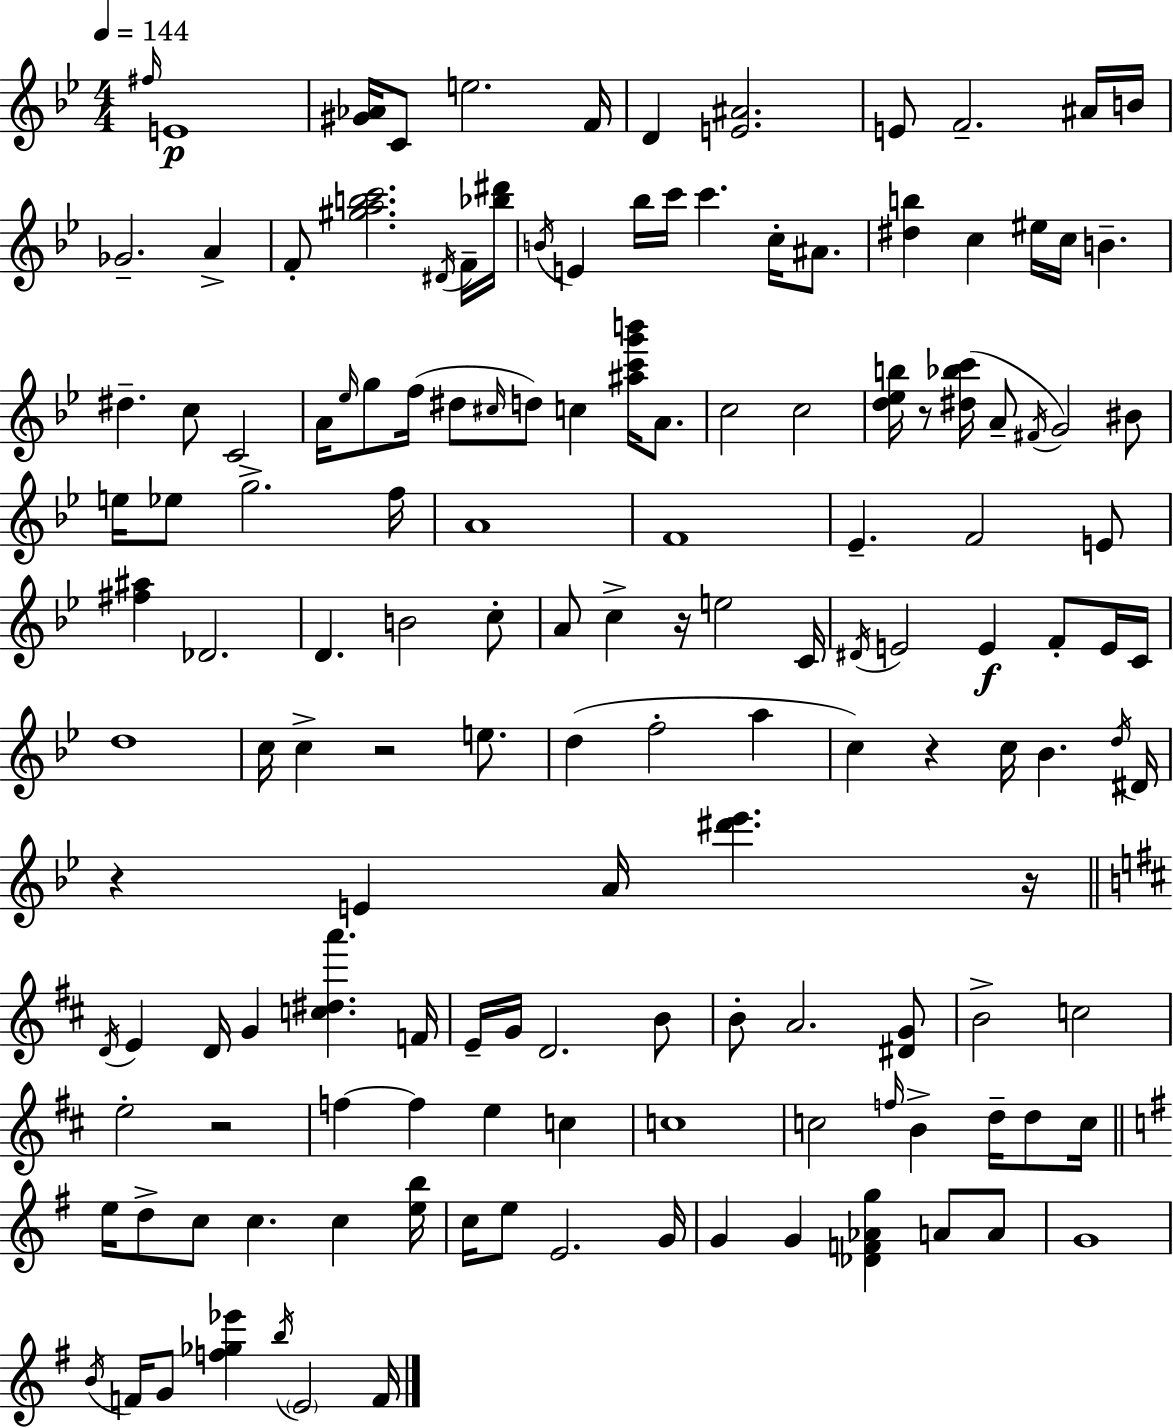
X:1
T:
M:4/4
L:1/8
Q:1/4=144
K:Bb
{^f/2} !p!=E8 | [^G_A]/2 C =e6 F/2 | D2 [=E^A]6 | =E !tenuto!F6 ^A/2 =B/2 |
!tenuto!_G6 !accent!A2 | .F [^ga=bc']6 {/^D/2} !tenuto!F/2 [_b^d']/2 | {/=B/2} =E2 _b/2 c'/2 c'3 .c/2 ^A3/2 | [^d=b]2 c2 ^e/2 c/2 !tenuto!=B3 |
!tenuto!^d3 c C4 | A/2 {e/2} g (f/2 ^d {^c/2} =d) =c2 [^a=c'g'=b']/2 =A3/2 | c4 c4 | [de=b]/2 z ([^d_bc']/2 !tenuto!A {/^F/2} G4) ^B |
=e/2 _e !accent!g6 f/2 | A8 | F8 | !tenuto!E3 F4 =E |
[^f^a]2 _D6 | D3 =B4 .c | A !accent!c2 z/2 =e4 C/2 | {/^D/2} =E4 !f!=E2 .F =E/2 C/2 |
d8 | c/2 !accent!c2 z4 =e3/2 | (d2 .f4 a2 | c2) z2 c/2 B3 {/d/2} ^D/2 |
z2 =E2 A/2 [^d'_e']3 z/2 ||
K:D
{/D/2} E2 D/2 G2 [=c^da']3 =F/2 | !tenuto!E/2 G/2 D6 B | .B A6 [^DG] | !accent!B4 =c4 |
.e4 z4 | =f2- =f2 e2 =c2 | =c8 | =c4 {=f/2} !accent!B2 !tenuto!d/2 d =c/2 ||
K:G
e/2 !accent!d c c3 c2 [eb]/2 | c/2 e E6 G/2 | G2 G2 [_D=F_Ag]2 =A =A | G8 |
{/B/2} =F/2 G [=f_g_e']2 {/b/2} =E4 =F/2 |]